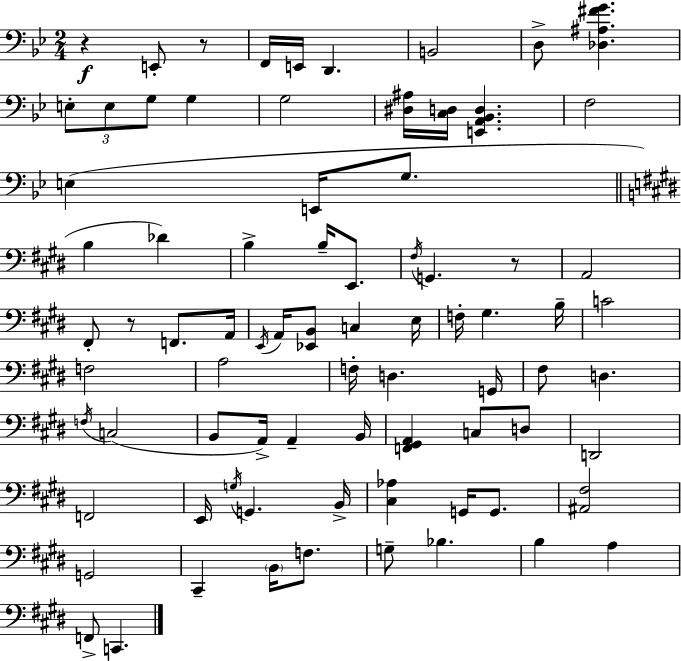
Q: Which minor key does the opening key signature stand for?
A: G minor